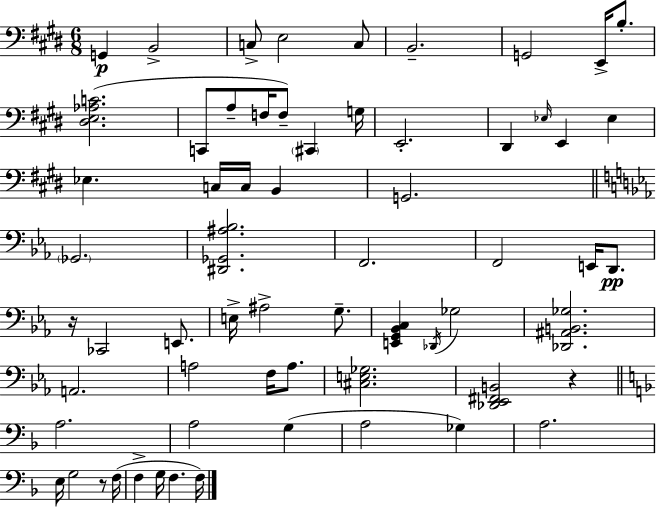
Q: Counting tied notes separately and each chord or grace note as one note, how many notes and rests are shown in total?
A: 63